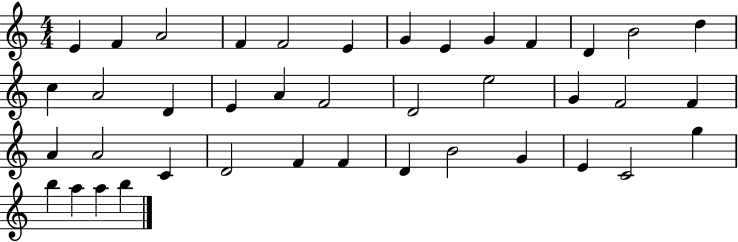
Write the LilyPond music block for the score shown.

{
  \clef treble
  \numericTimeSignature
  \time 4/4
  \key c \major
  e'4 f'4 a'2 | f'4 f'2 e'4 | g'4 e'4 g'4 f'4 | d'4 b'2 d''4 | \break c''4 a'2 d'4 | e'4 a'4 f'2 | d'2 e''2 | g'4 f'2 f'4 | \break a'4 a'2 c'4 | d'2 f'4 f'4 | d'4 b'2 g'4 | e'4 c'2 g''4 | \break b''4 a''4 a''4 b''4 | \bar "|."
}